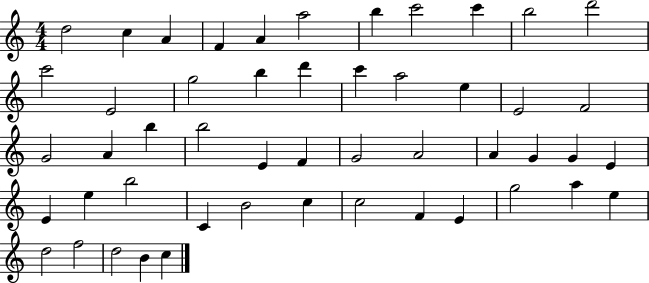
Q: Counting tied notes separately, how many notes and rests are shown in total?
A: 50